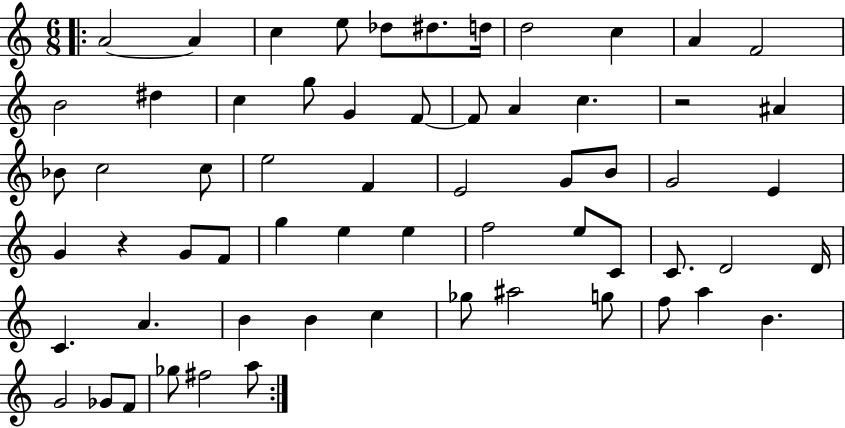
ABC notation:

X:1
T:
M:6/8
L:1/8
K:C
|: A4- A2 | c2 e _d ^d3/2 =d/2 | d4 c2 | A2 F4 |
B4 ^d2 | c2 g G2 F- | F A2 c3 | z4 ^A2 |
_B c4 c | e4 F2 | E4 G B | G4 E2 |
G2 z2 G F | g2 e2 e2 | f4 e C | C3/2 D4 D/2 |
C3 A3 | B2 B2 c2 | _g ^a4 =g | f a2 B3 |
G4 _G F | _g ^f4 a :|